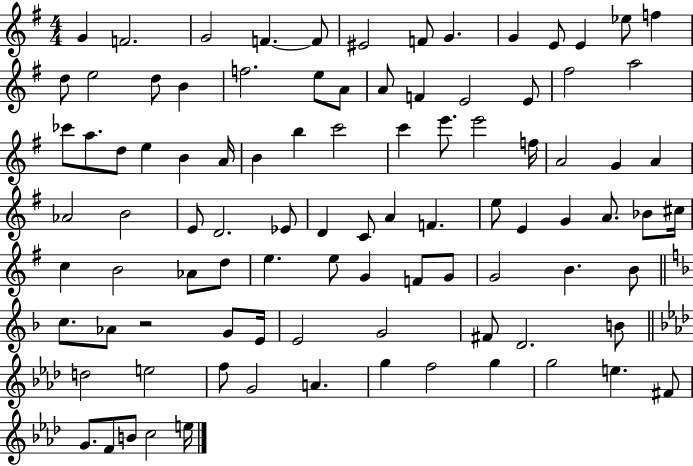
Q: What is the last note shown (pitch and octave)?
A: E5